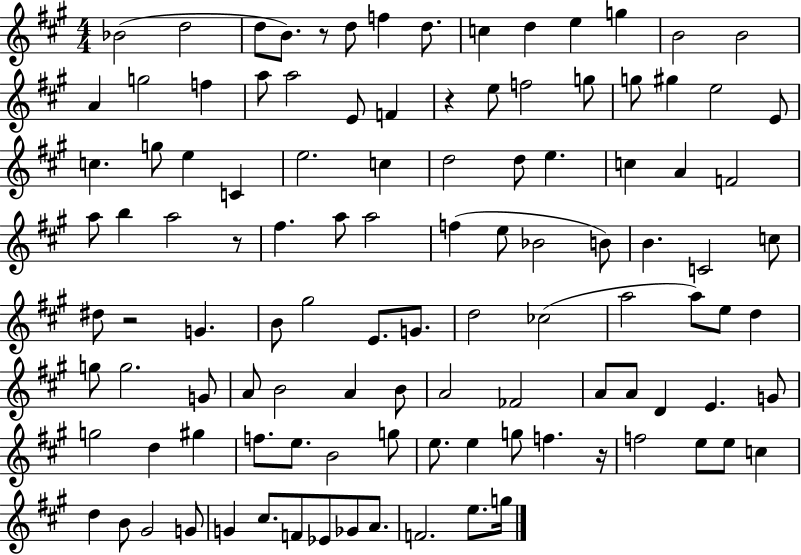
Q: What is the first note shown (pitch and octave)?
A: Bb4